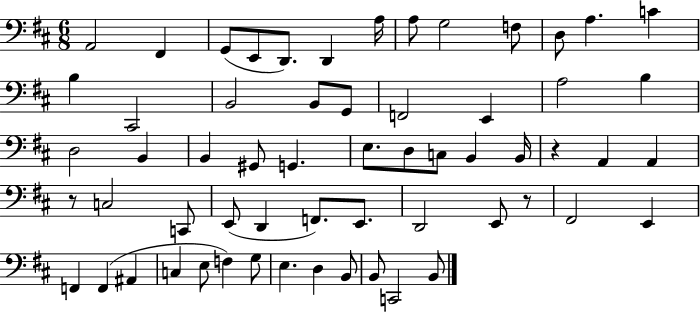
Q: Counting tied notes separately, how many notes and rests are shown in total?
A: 60